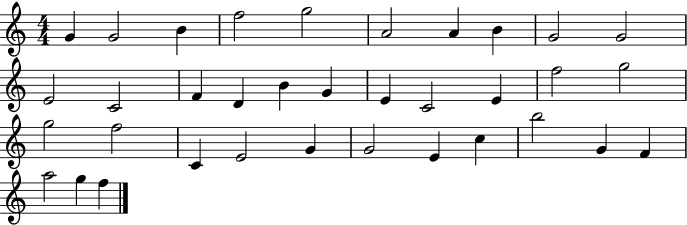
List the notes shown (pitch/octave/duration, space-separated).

G4/q G4/h B4/q F5/h G5/h A4/h A4/q B4/q G4/h G4/h E4/h C4/h F4/q D4/q B4/q G4/q E4/q C4/h E4/q F5/h G5/h G5/h F5/h C4/q E4/h G4/q G4/h E4/q C5/q B5/h G4/q F4/q A5/h G5/q F5/q